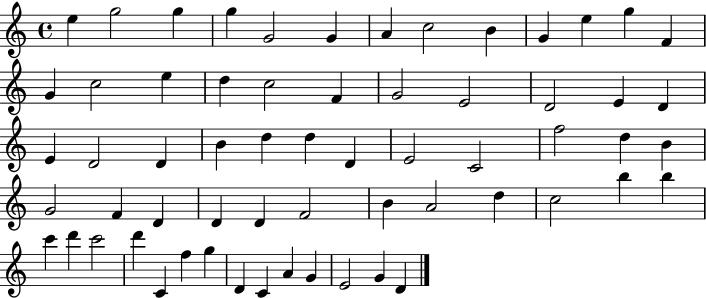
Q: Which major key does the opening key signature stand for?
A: C major